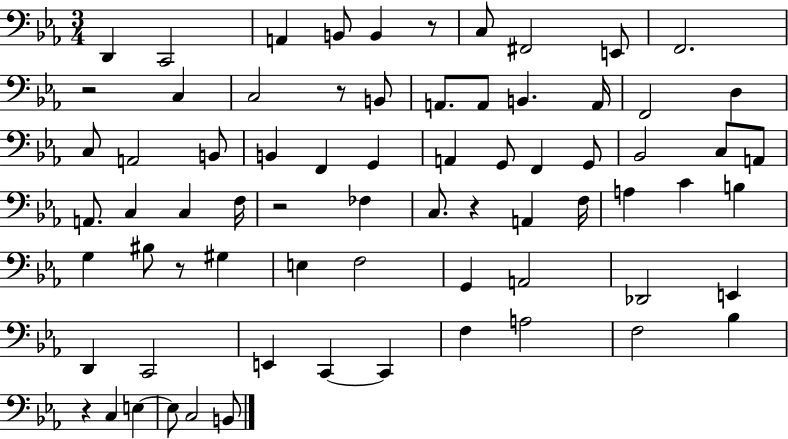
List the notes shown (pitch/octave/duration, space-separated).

D2/q C2/h A2/q B2/e B2/q R/e C3/e F#2/h E2/e F2/h. R/h C3/q C3/h R/e B2/e A2/e. A2/e B2/q. A2/s F2/h D3/q C3/e A2/h B2/e B2/q F2/q G2/q A2/q G2/e F2/q G2/e Bb2/h C3/e A2/e A2/e. C3/q C3/q F3/s R/h Fb3/q C3/e. R/q A2/q F3/s A3/q C4/q B3/q G3/q B#3/e R/e G#3/q E3/q F3/h G2/q A2/h Db2/h E2/q D2/q C2/h E2/q C2/q C2/q F3/q A3/h F3/h Bb3/q R/q C3/q E3/q E3/e C3/h B2/e